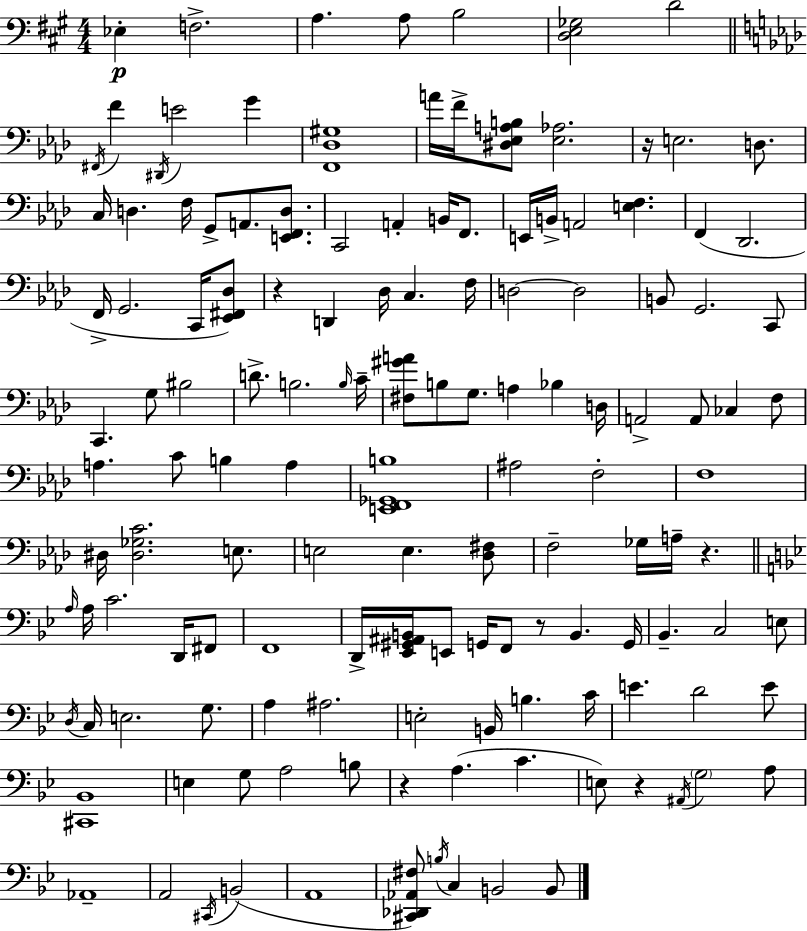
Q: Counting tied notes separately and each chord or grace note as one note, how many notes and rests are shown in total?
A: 138